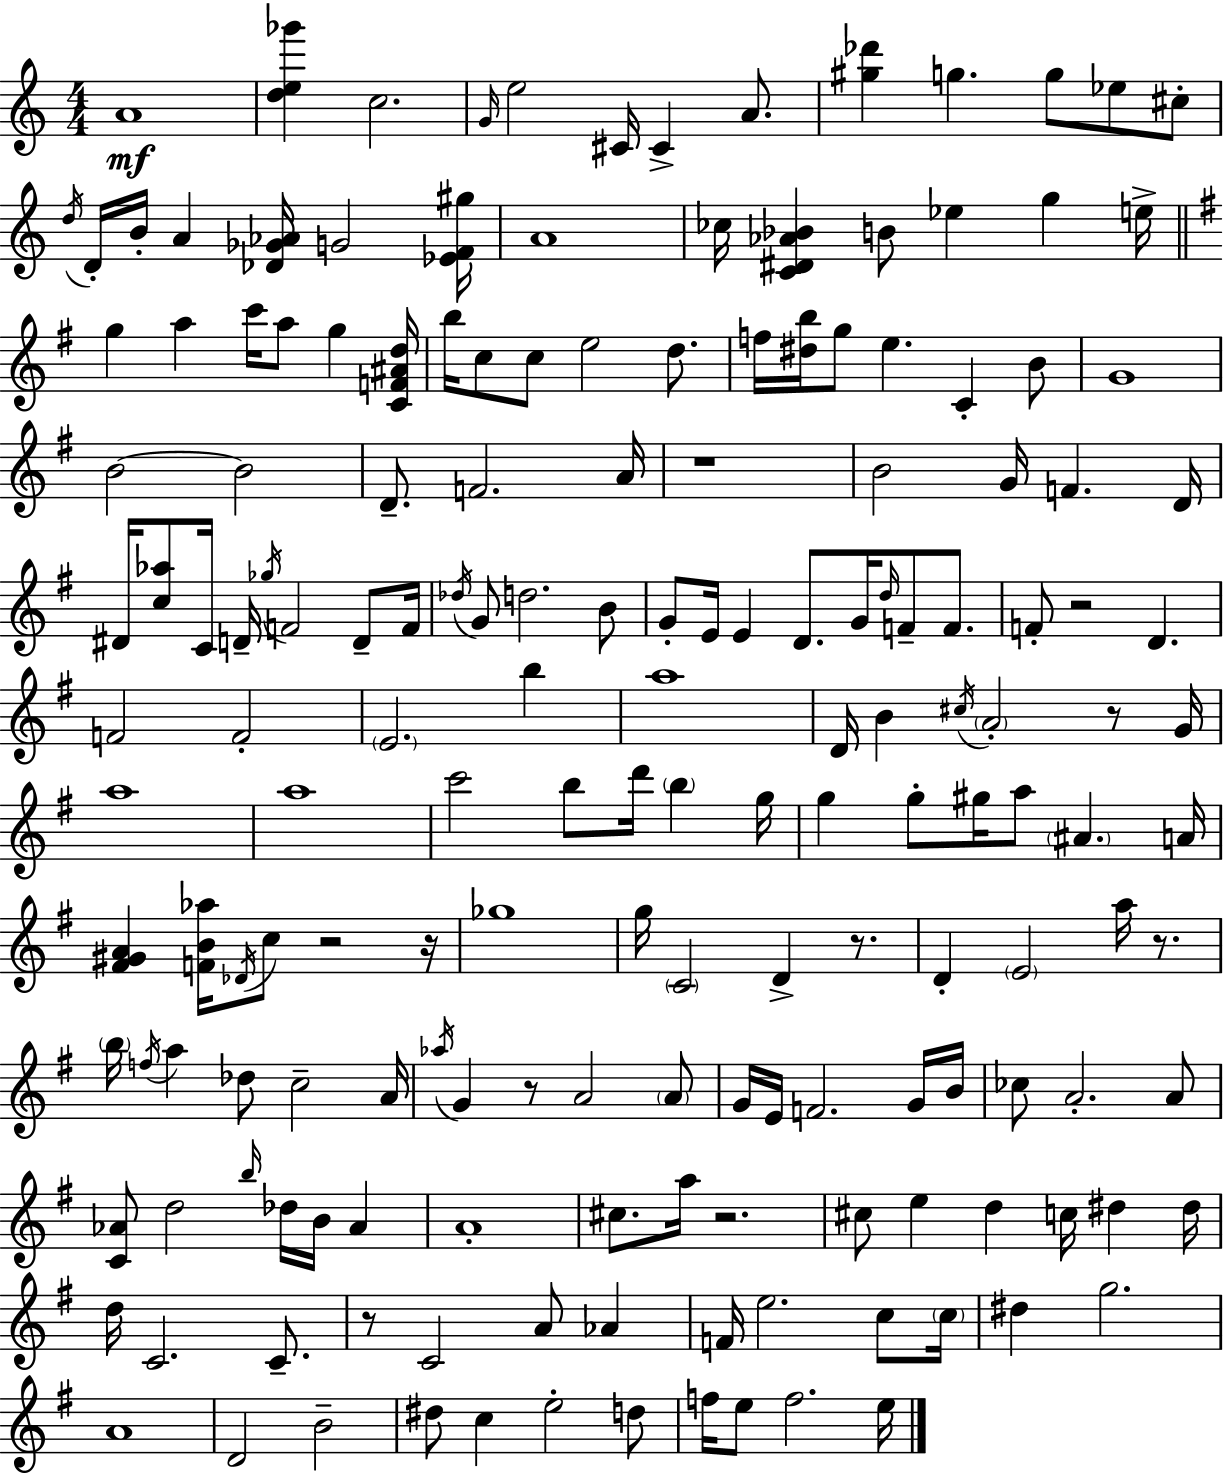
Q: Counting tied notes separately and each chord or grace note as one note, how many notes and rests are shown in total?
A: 176